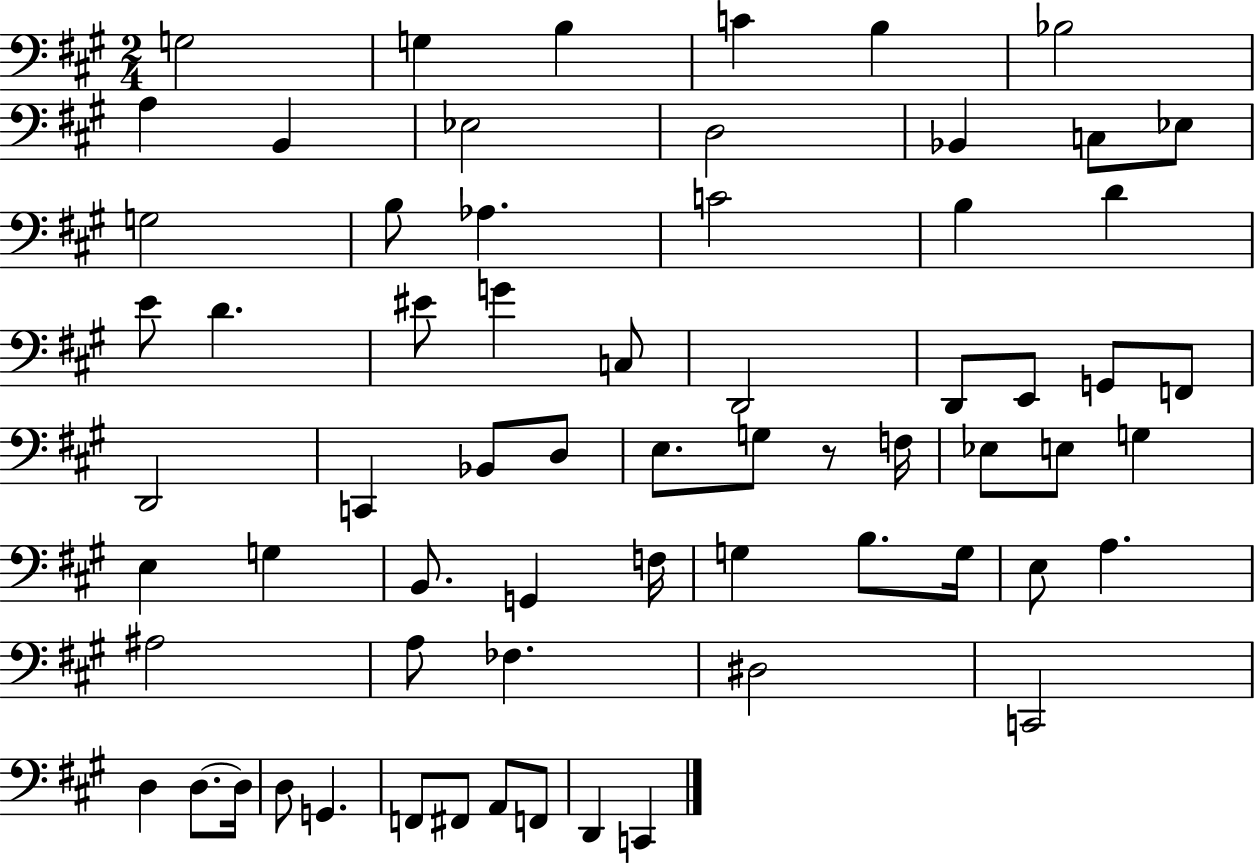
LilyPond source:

{
  \clef bass
  \numericTimeSignature
  \time 2/4
  \key a \major
  g2 | g4 b4 | c'4 b4 | bes2 | \break a4 b,4 | ees2 | d2 | bes,4 c8 ees8 | \break g2 | b8 aes4. | c'2 | b4 d'4 | \break e'8 d'4. | eis'8 g'4 c8 | d,2 | d,8 e,8 g,8 f,8 | \break d,2 | c,4 bes,8 d8 | e8. g8 r8 f16 | ees8 e8 g4 | \break e4 g4 | b,8. g,4 f16 | g4 b8. g16 | e8 a4. | \break ais2 | a8 fes4. | dis2 | c,2 | \break d4 d8.~ d16 | d8 g,4. | f,8 fis,8 a,8 f,8 | d,4 c,4 | \break \bar "|."
}